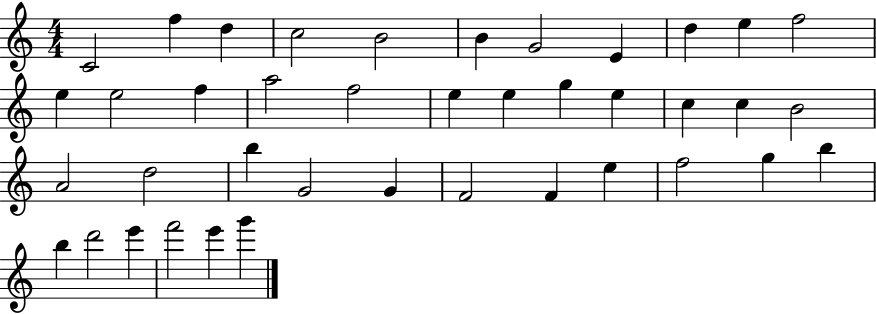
C4/h F5/q D5/q C5/h B4/h B4/q G4/h E4/q D5/q E5/q F5/h E5/q E5/h F5/q A5/h F5/h E5/q E5/q G5/q E5/q C5/q C5/q B4/h A4/h D5/h B5/q G4/h G4/q F4/h F4/q E5/q F5/h G5/q B5/q B5/q D6/h E6/q F6/h E6/q G6/q